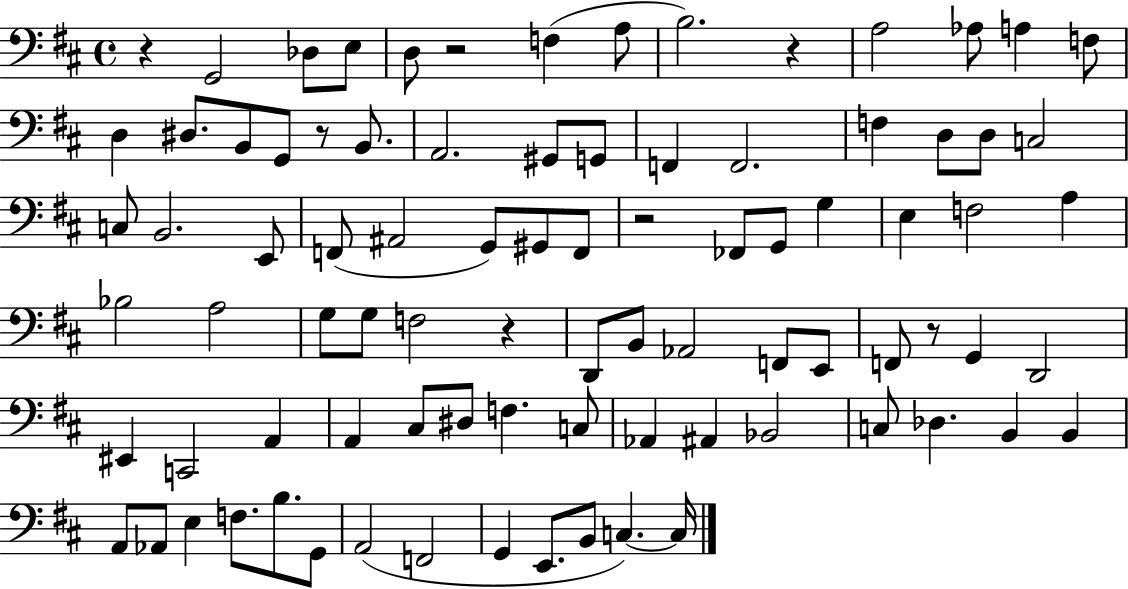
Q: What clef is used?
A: bass